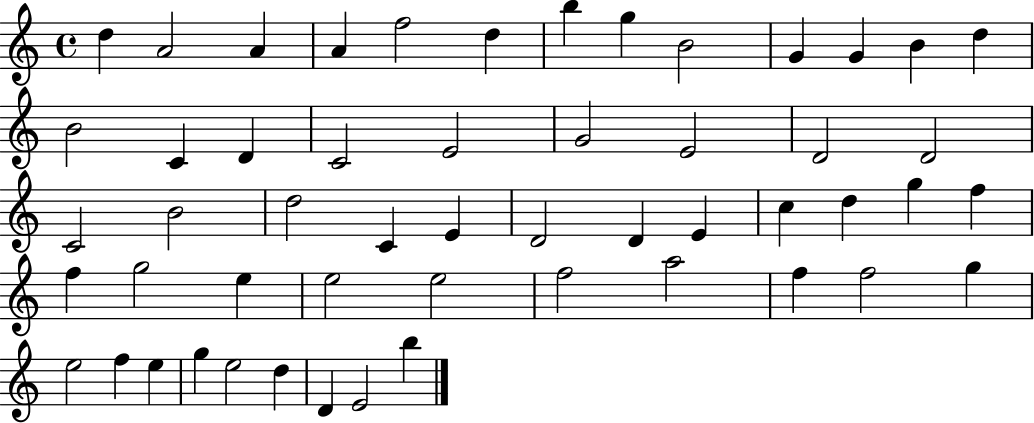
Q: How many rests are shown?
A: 0